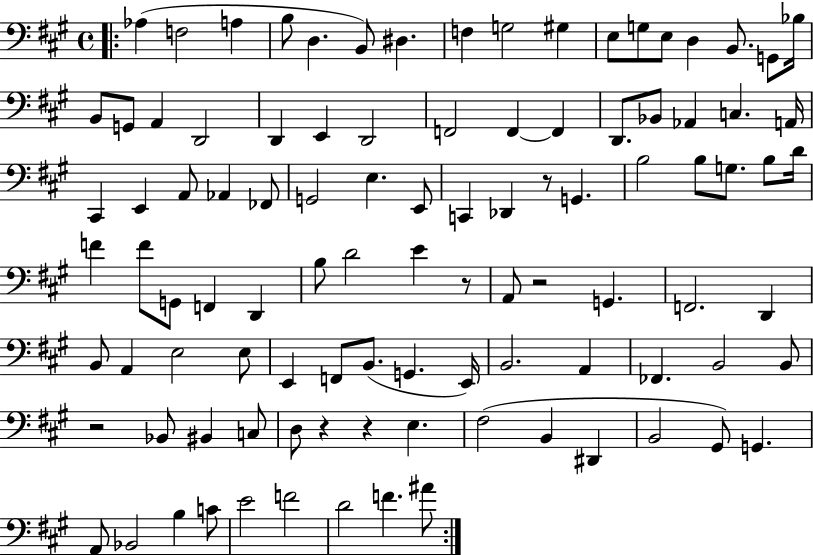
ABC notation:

X:1
T:
M:C
L:1/8
K:A clef=bass
|: (_A,2 =F,4 =A,2 | B, D,3 B,,) ^D,3 | =F,2 =G,4 ^G,2 | E, =G, E, D,2 B,,3/2 =G,, _B,/2 |
B,, =G,, A,,2 D,,4 | D,,2 E,,2 D,,4 | =F,,4 =F,,2- =F,,2 | D,,3/2 _B,, _A,,2 =C,3 =A,,/2 |
C,,2 E,,2 A,, _A,,2 _F,, | =G,,4 E,3 E,, | =C,,2 _D,,2 z =G,,3 | B,4 B, =G,3/2 B, D/2 |
=F2 =F =G,, =F,,2 D,,2 | B, D4 E2 z | A,, z4 =G,,3 | =F,,6 D,,2 |
B,, A,,2 E,4 E, | E,,2 =F,, (B,,3/2 =G,,3 E,,/2) | B,,6 A,,2 | _F,,3 B,,4 B,, |
z4 _B,, ^B,,2 =C, | D, z2 z2 E,3 | (F,4 B,,2 ^D,,2 | B,,4 G,,) =G,,3 |
A,, _B,,4 =B,2 =C | E4 =F4 | D4 =F3 ^A :|